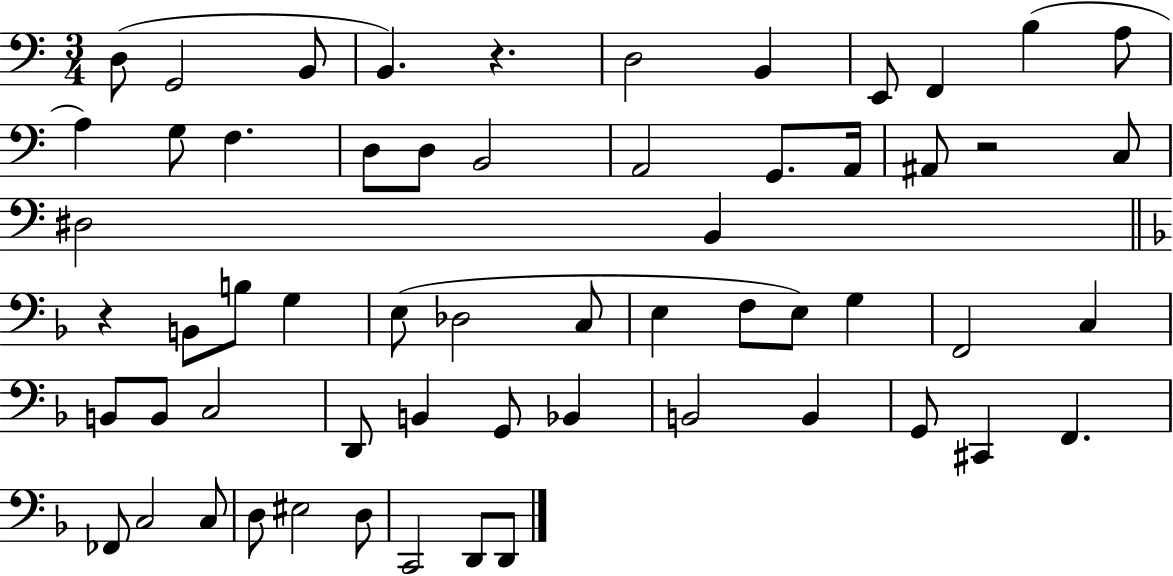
{
  \clef bass
  \numericTimeSignature
  \time 3/4
  \key c \major
  d8( g,2 b,8 | b,4.) r4. | d2 b,4 | e,8 f,4 b4( a8 | \break a4) g8 f4. | d8 d8 b,2 | a,2 g,8. a,16 | ais,8 r2 c8 | \break dis2 b,4 | \bar "||" \break \key d \minor r4 b,8 b8 g4 | e8( des2 c8 | e4 f8 e8) g4 | f,2 c4 | \break b,8 b,8 c2 | d,8 b,4 g,8 bes,4 | b,2 b,4 | g,8 cis,4 f,4. | \break fes,8 c2 c8 | d8 eis2 d8 | c,2 d,8 d,8 | \bar "|."
}